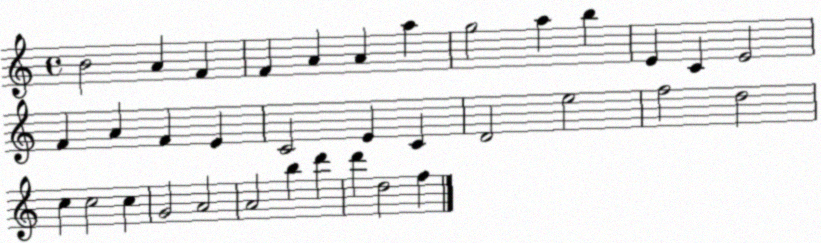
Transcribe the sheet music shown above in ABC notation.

X:1
T:
M:C
L:1/8
K:C
B4 A2 F2 | F2 A2 A2 a2 | g4 a2 b2 | E2 C2 E4 |
F2 A2 F2 E2 | C4 E2 C2 | D4 e4 | f4 d4 |
c2 c4 c2 | G4 A4 | A4 b2 d'2 | d'2 d4 f2 |]